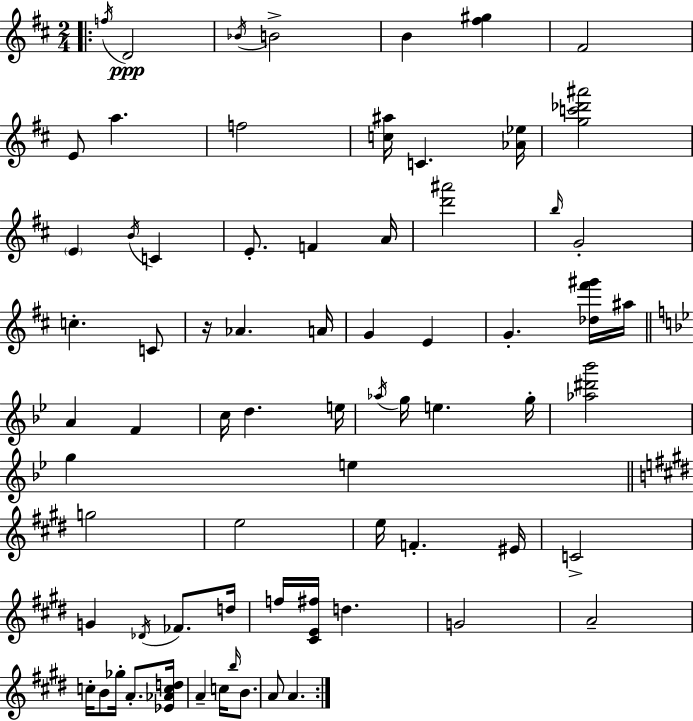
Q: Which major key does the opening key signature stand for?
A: D major